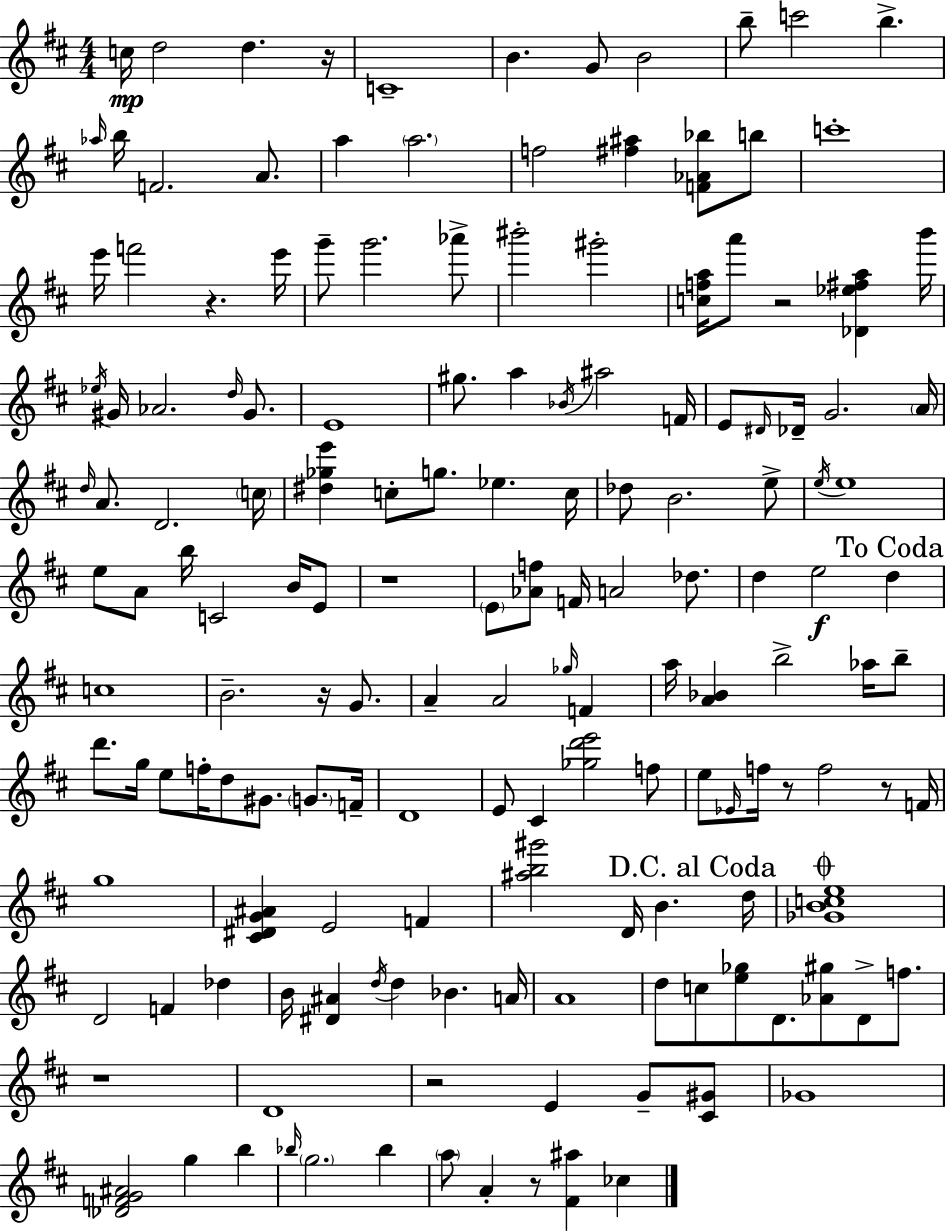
C5/s D5/h D5/q. R/s C4/w B4/q. G4/e B4/h B5/e C6/h B5/q. {Ab5/s} B5/s F4/h. A4/e. A5/q A5/h. F5/h [F#5,A#5]/q [F4,Ab4,Bb5]/e B5/e C6/w E6/s F6/h R/q. E6/s G6/e G6/h. Ab6/e B#6/h G#6/h [C5,F5,A5]/s A6/e R/h [Db4,Eb5,F#5,A5]/q B6/s {Eb5/s} G#4/s Ab4/h. {D5/s} G#4/e. E4/w G#5/e. A5/q {Bb4/s} A#5/h F4/s E4/e {D#4/s} Db4/s G4/h. A4/s {D5/s} A4/e. D4/h. C5/s [D#5,Gb5,E6]/q C5/e G5/e. Eb5/q. C5/s Db5/e B4/h. E5/e {E5/s} E5/w E5/e A4/e B5/s C4/h B4/s E4/e R/w E4/e [Ab4,F5]/e F4/s A4/h Db5/e. D5/q E5/h D5/q C5/w B4/h. R/s G4/e. A4/q A4/h {Gb5/s} F4/q A5/s [A4,Bb4]/q B5/h Ab5/s B5/e D6/e. G5/s E5/e F5/s D5/e G#4/e. G4/e. F4/s D4/w E4/e C#4/q [Gb5,D6,E6]/h F5/e E5/e {Eb4/s} F5/s R/e F5/h R/e F4/s G5/w [C#4,D#4,G4,A#4]/q E4/h F4/q [A#5,B5,G#6]/h D4/s B4/q. D5/s [Gb4,B4,C5,E5]/w D4/h F4/q Db5/q B4/s [D#4,A#4]/q {D5/s} D5/q Bb4/q. A4/s A4/w D5/e C5/e [E5,Gb5]/e D4/e. [Ab4,G#5]/e D4/e F5/e. R/w D4/w R/h E4/q G4/e [C#4,G#4]/e Gb4/w [Db4,F4,G4,A#4]/h G5/q B5/q {Bb5/s} G5/h. Bb5/q A5/e A4/q R/e [F#4,A#5]/q Cb5/q